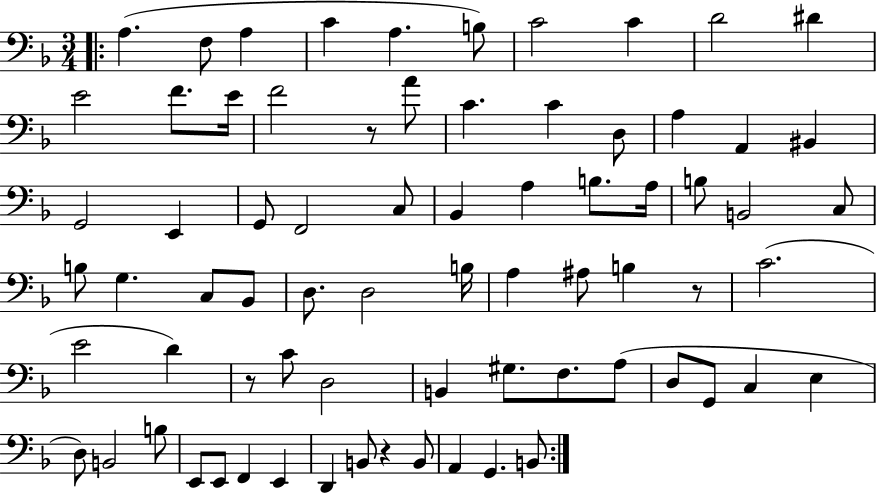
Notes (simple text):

A3/q. F3/e A3/q C4/q A3/q. B3/e C4/h C4/q D4/h D#4/q E4/h F4/e. E4/s F4/h R/e A4/e C4/q. C4/q D3/e A3/q A2/q B#2/q G2/h E2/q G2/e F2/h C3/e Bb2/q A3/q B3/e. A3/s B3/e B2/h C3/e B3/e G3/q. C3/e Bb2/e D3/e. D3/h B3/s A3/q A#3/e B3/q R/e C4/h. E4/h D4/q R/e C4/e D3/h B2/q G#3/e. F3/e. A3/e D3/e G2/e C3/q E3/q D3/e B2/h B3/e E2/e E2/e F2/q E2/q D2/q B2/e R/q B2/e A2/q G2/q. B2/e